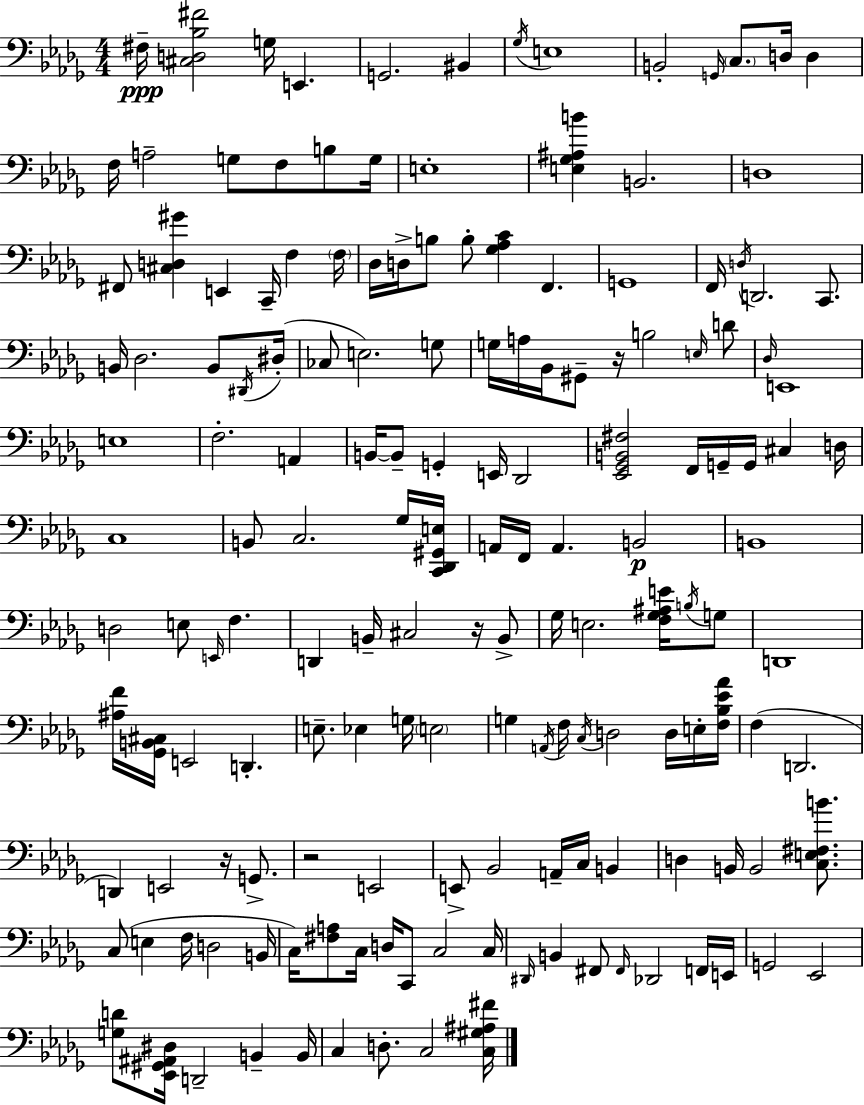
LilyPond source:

{
  \clef bass
  \numericTimeSignature
  \time 4/4
  \key bes \minor
  fis16--\ppp <cis d bes fis'>2 g16 e,4. | g,2. bis,4 | \acciaccatura { ges16 } e1 | b,2-. \grace { g,16 } \parenthesize c8. d16 d4 | \break f16 a2-- g8 f8 b8 g16 | e1-. | <e ges ais b'>4 b,2. | d1 | \break fis,8 <cis d gis'>4 e,4 c,16-- f4 \parenthesize f16 | des16 d16-> b8 b8-. <ges aes c'>4 f,4. | g,1 | f,16 \acciaccatura { d16 } d,2. c,8. | \break b,16 des2. b,8 \acciaccatura { dis,16 }( dis16-. | ces8 e2.) g8 | g16 a16 bes,16 gis,8-- r16 b2 \grace { e16 } d'8 | \grace { des16 } e,1 | \break e1 | f2.-. a,4 | b,16~ b,8-- g,4-. e,16 des,2 | <ees, ges, b, fis>2 f,16 g,16-- g,16 cis4 d16 | \break c1 | b,8 c2. ges16 <c, des, gis, e>16 | a,16 f,16 a,4. b,2\p | b,1 | \break d2 e8 \grace { e,16 } f4. | d,4 b,16-- cis2 r16 b,8-> | ges16 e2. <f ges ais e'>16 \acciaccatura { b16 } g8 | d,1 | \break <ais f'>16 <ges, b, cis>16 e,2 d,4.-. | e8.-- ees4 g16 \parenthesize e2 | g4 \acciaccatura { a,16 } f16 \acciaccatura { c16 } d2 d16 e16-. <f bes ees' aes'>16 | f4( d,2. | \break d,4) e,2 r16 g,8.-> | r2 e,2 | e,8-> bes,2 a,16-- c16 b,4 | d4 b,16 b,2 <c e fis b'>8. | \break c8( e4 f16 d2 b,16 | c16) <fis a>8 c16 d16 c,8 c2 c16 | \grace { dis,16 } b,4 fis,8 \grace { fis,16 } des,2 f,16 e,16 | g,2 ees,2 | \break <g d'>8 <ees, gis, ais, dis>16 d,2-- b,4-- b,16 | c4 d8.-. c2 <c gis ais fis'>16 | \bar "|."
}